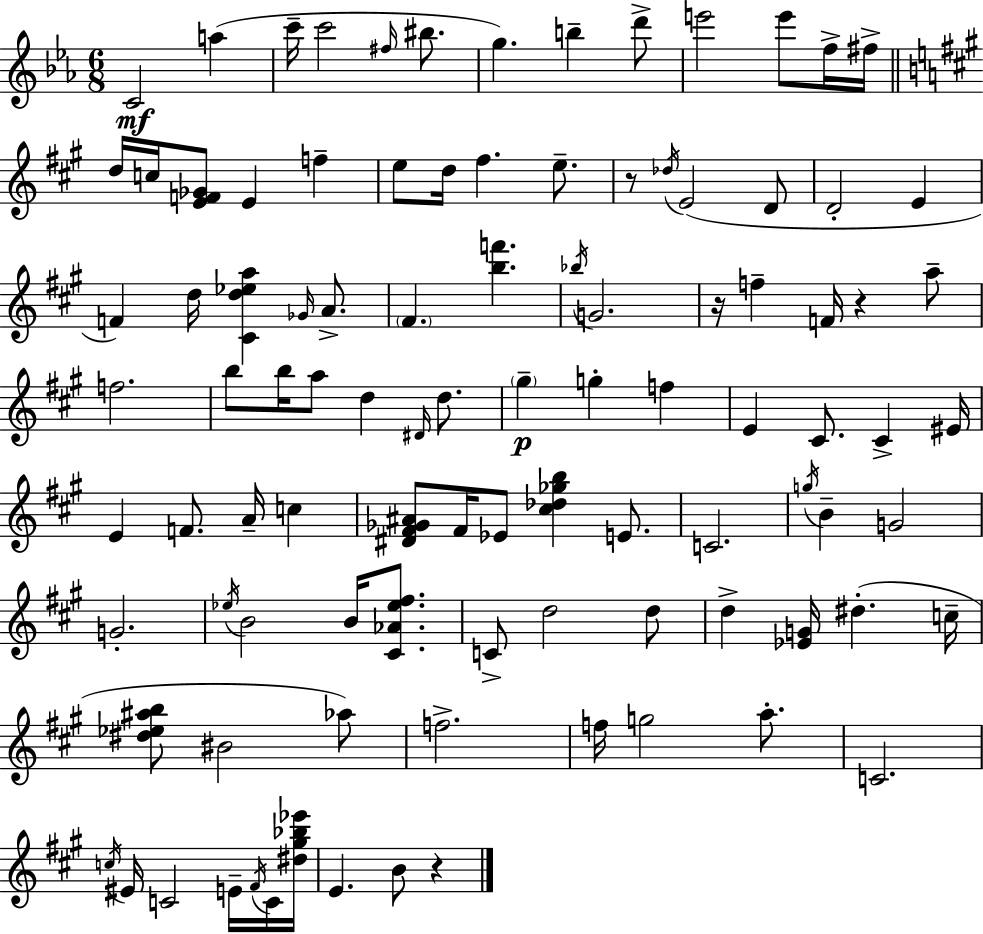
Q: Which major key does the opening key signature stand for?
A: Eb major